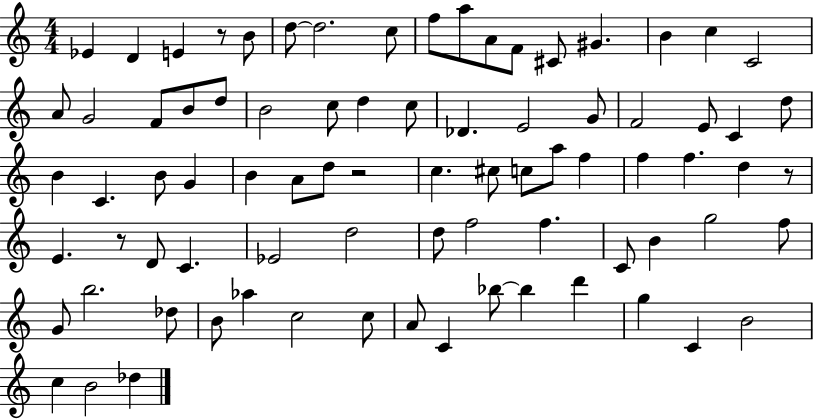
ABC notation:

X:1
T:
M:4/4
L:1/8
K:C
_E2 D2 =E2 z B | d- d6 c | f a A F ^C ^G3 | B2 c2 C4 |
A G4 F B d | B4 c d2 c | _D3 E4 G | F4 E C2 d |
B2 C3 B G2 | B2 A d z4 | c3 ^c =c a f2 | f2 f3 d2 z |
E3 z D C3 | _E4 d4 | d f4 f3 | C B2 g4 f |
G b6 _d | B _a2 c4 c | A C2 _b- _b2 d'2 | g2 C2 B4 |
c2 B4 _d2 |]